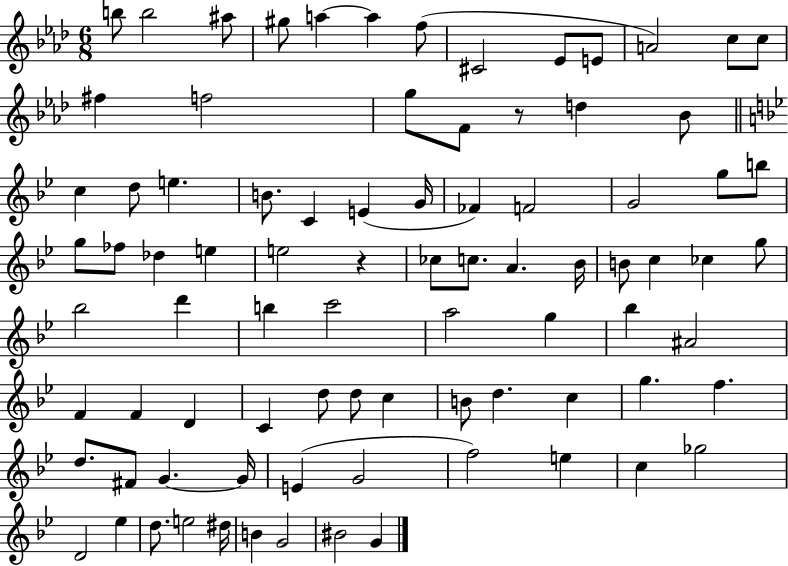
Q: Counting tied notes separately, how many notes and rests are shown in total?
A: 85